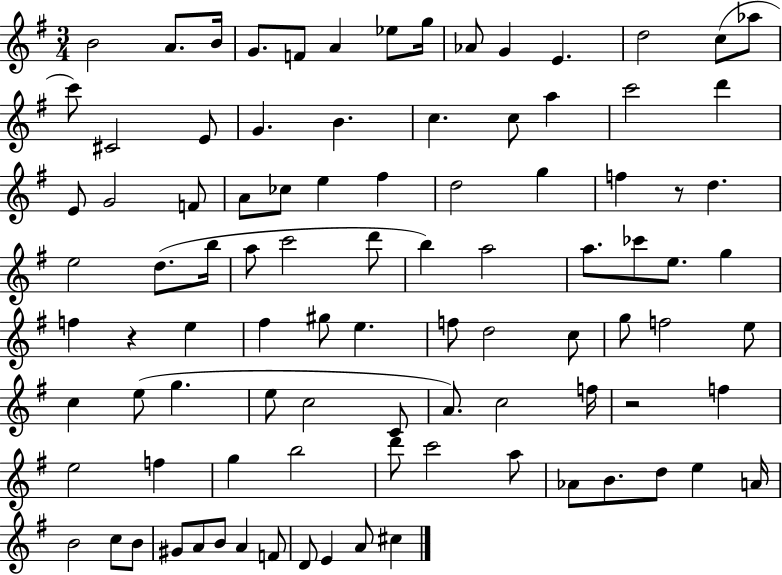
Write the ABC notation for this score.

X:1
T:
M:3/4
L:1/8
K:G
B4 A3/2 B/2 | G3/2 =F A2 _e g/2 | _A G2 E3 | d4 (c _a |
c') ^C4 E | G3 B3 | c3 c a2 | c'4 d'2 |
E G4 =F | A _c e2 f2 | d4 g2 | =f2 z d3 |
e4 (d3/2 b/2 | a c'4 d' | b2) a4 | a3/2 _c' e3/2 g2 |
=f2 z2 e2 | f2 ^g e3 | =f d4 c | g =f4 e |
c2 (e g3 | e c4 C | A3/2) c4 =f/2 | z4 =f2 |
e4 =f2 | g2 b4 | d' c'4 a | _A B3/2 d e2 =A/2 |
B4 c B | ^G A B A2 =F | D E2 A ^c2 |]